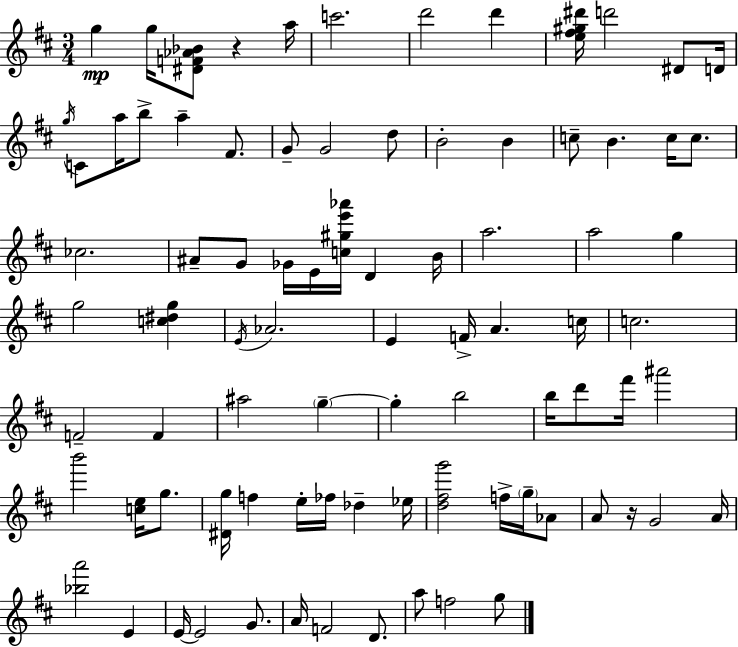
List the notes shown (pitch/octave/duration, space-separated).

G5/q G5/s [D#4,F4,Ab4,Bb4]/e R/q A5/s C6/h. D6/h D6/q [E5,F#5,G#5,D#6]/s D6/h D#4/e D4/s {G5/s} C4/e A5/s B5/e A5/q F#4/e. G4/e G4/h D5/e B4/h B4/q C5/e B4/q. C5/s C5/e. Cb5/h. A#4/e G4/e Gb4/s E4/s [C5,G#5,E6,Ab6]/s D4/q B4/s A5/h. A5/h G5/q G5/h [C5,D#5,G5]/q {E4/s} Ab4/h. E4/q F4/s A4/q. C5/s C5/h. F4/h F4/q A#5/h G5/q G5/q B5/h B5/s D6/e F#6/s A#6/h B6/h [C5,E5]/s G5/e. [D#4,G5]/s F5/q E5/s Fb5/s Db5/q Eb5/s [D5,F#5,G6]/h F5/s G5/s Ab4/e A4/e R/s G4/h A4/s [Bb5,A6]/h E4/q E4/s E4/h G4/e. A4/s F4/h D4/e. A5/e F5/h G5/e